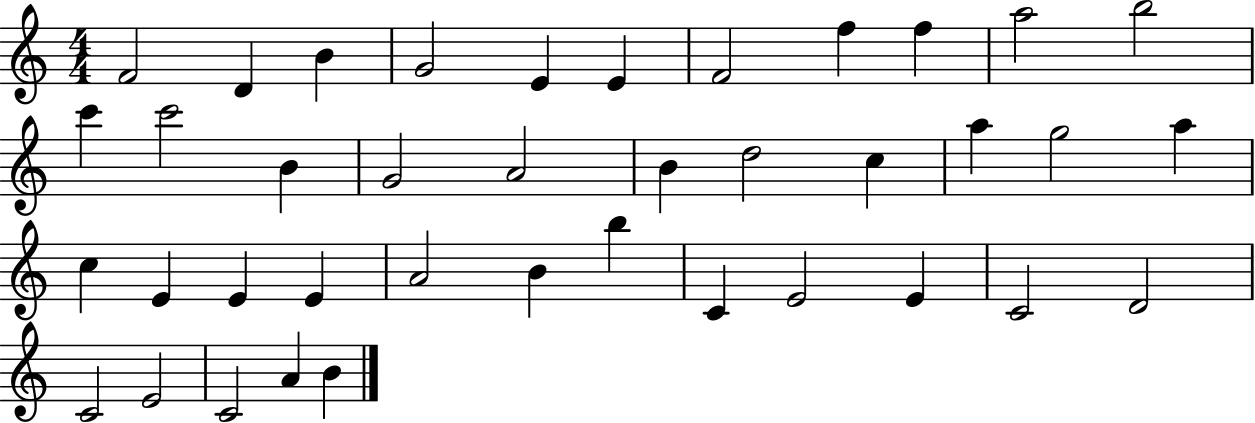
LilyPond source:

{
  \clef treble
  \numericTimeSignature
  \time 4/4
  \key c \major
  f'2 d'4 b'4 | g'2 e'4 e'4 | f'2 f''4 f''4 | a''2 b''2 | \break c'''4 c'''2 b'4 | g'2 a'2 | b'4 d''2 c''4 | a''4 g''2 a''4 | \break c''4 e'4 e'4 e'4 | a'2 b'4 b''4 | c'4 e'2 e'4 | c'2 d'2 | \break c'2 e'2 | c'2 a'4 b'4 | \bar "|."
}